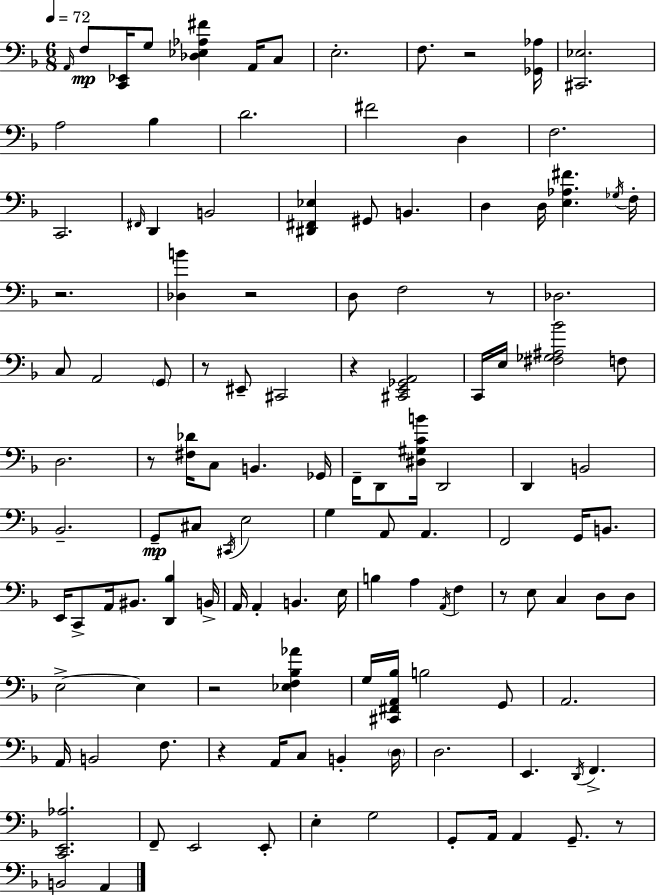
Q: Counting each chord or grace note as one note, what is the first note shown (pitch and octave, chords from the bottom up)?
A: A2